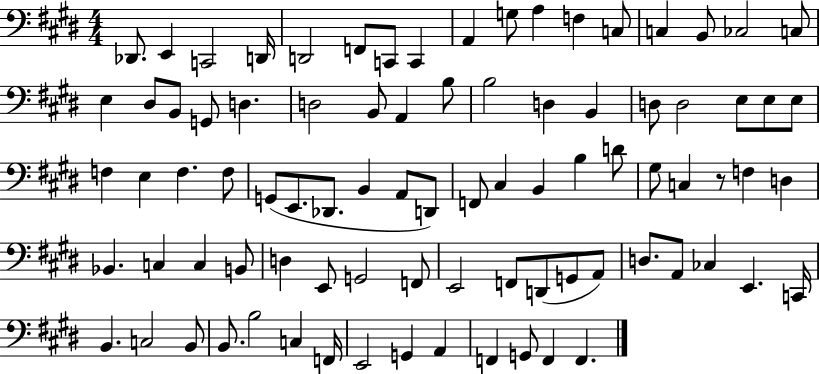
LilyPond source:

{
  \clef bass
  \numericTimeSignature
  \time 4/4
  \key e \major
  des,8. e,4 c,2 d,16 | d,2 f,8 c,8 c,4 | a,4 g8 a4 f4 c8 | c4 b,8 ces2 c8 | \break e4 dis8 b,8 g,8 d4. | d2 b,8 a,4 b8 | b2 d4 b,4 | d8 d2 e8 e8 e8 | \break f4 e4 f4. f8 | g,8( e,8. des,8. b,4 a,8 d,8) | f,8 cis4 b,4 b4 d'8 | gis8 c4 r8 f4 d4 | \break bes,4. c4 c4 b,8 | d4 e,8 g,2 f,8 | e,2 f,8 d,8( g,8 a,8) | d8. a,8 ces4 e,4. c,16 | \break b,4. c2 b,8 | b,8. b2 c4 f,16 | e,2 g,4 a,4 | f,4 g,8 f,4 f,4. | \break \bar "|."
}